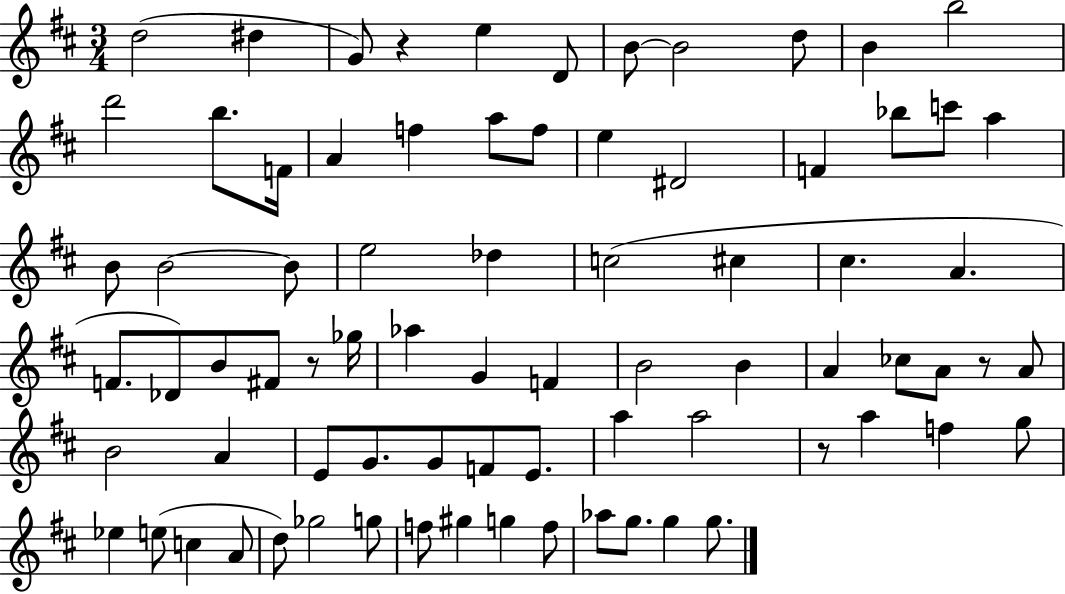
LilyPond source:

{
  \clef treble
  \numericTimeSignature
  \time 3/4
  \key d \major
  d''2( dis''4 | g'8) r4 e''4 d'8 | b'8~ b'2 d''8 | b'4 b''2 | \break d'''2 b''8. f'16 | a'4 f''4 a''8 f''8 | e''4 dis'2 | f'4 bes''8 c'''8 a''4 | \break b'8 b'2~ b'8 | e''2 des''4 | c''2( cis''4 | cis''4. a'4. | \break f'8. des'8) b'8 fis'8 r8 ges''16 | aes''4 g'4 f'4 | b'2 b'4 | a'4 ces''8 a'8 r8 a'8 | \break b'2 a'4 | e'8 g'8. g'8 f'8 e'8. | a''4 a''2 | r8 a''4 f''4 g''8 | \break ees''4 e''8( c''4 a'8 | d''8) ges''2 g''8 | f''8 gis''4 g''4 f''8 | aes''8 g''8. g''4 g''8. | \break \bar "|."
}